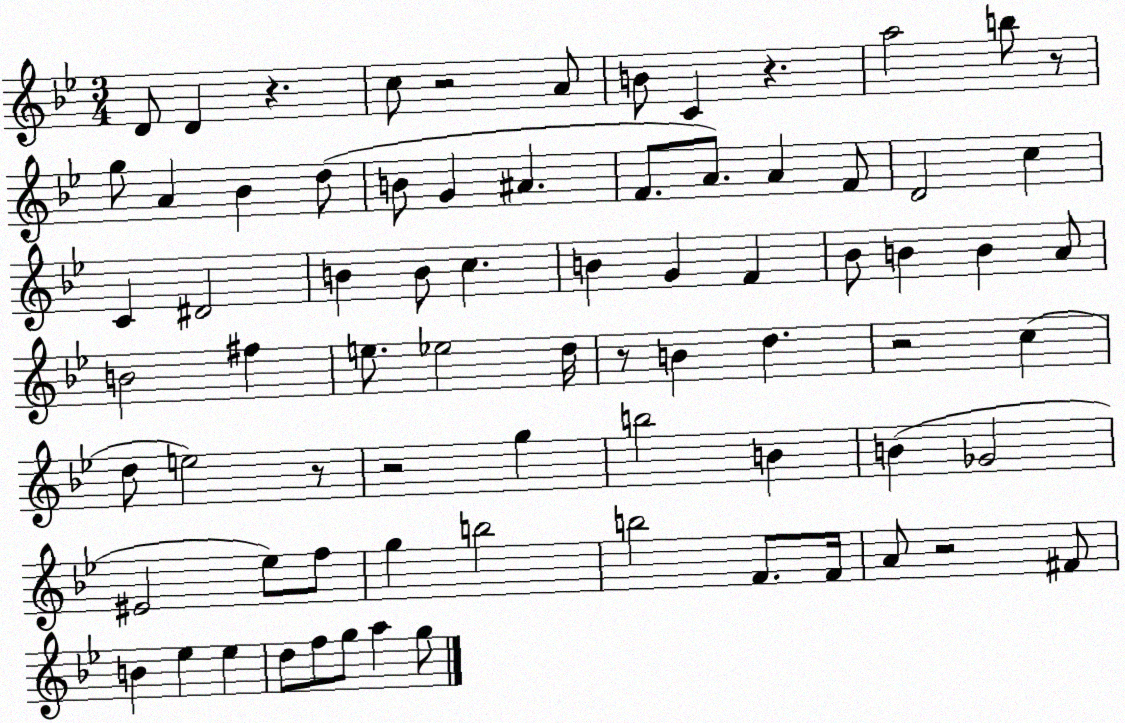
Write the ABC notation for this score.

X:1
T:
M:3/4
L:1/8
K:Bb
D D2 z3 | c z4 A | =B C2 z3 | a4 =b z |
g A2 B2 (d | =B G2 ^A3 | F3/2 A3/2) A2 F | D4 c2 |
C2 ^D4 | =B2 =B c3 | =B2 G2 F2 | B =B2 =B2 A |
=B4 ^f2 | =e3/2 _e4 d/2 | z =B2 d3 | z4 (c2 |
d =e4) z | z4 g2 | =b4 =B2 | (=B2 _G4 |
^E4 _e) f | g2 =b4 | =b4 F3/2 F/2 | A z4 ^F |
=B2 e2 e2 | d f g a2 g |]